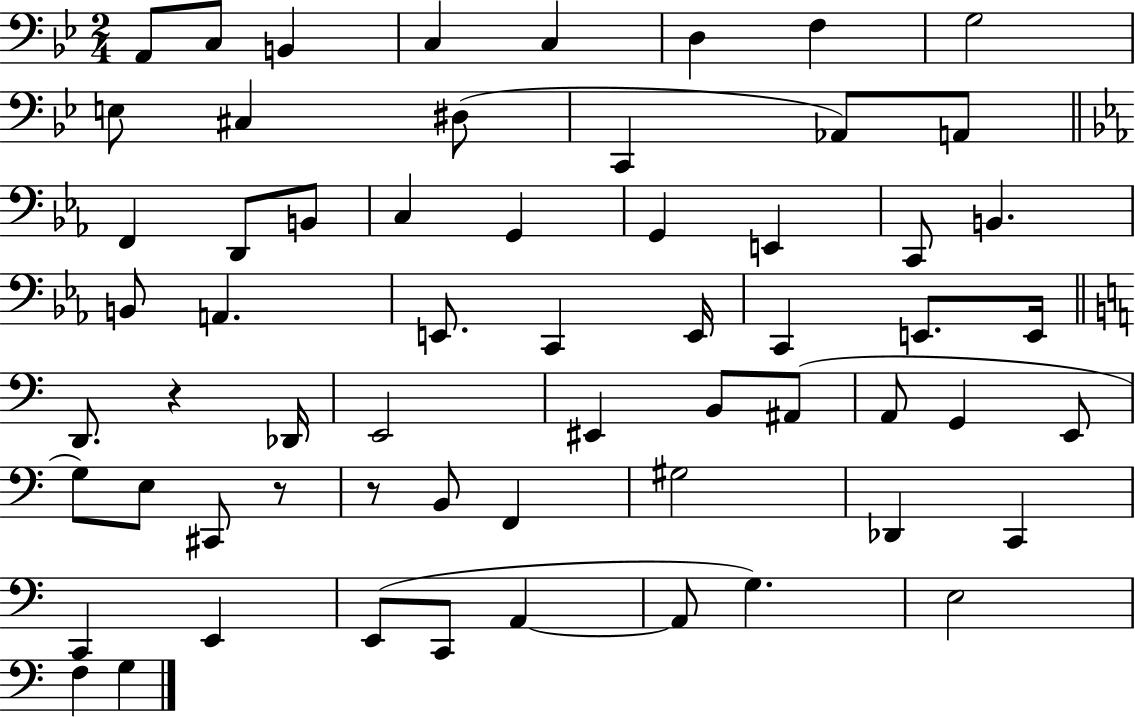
X:1
T:
M:2/4
L:1/8
K:Bb clef=bass
A,, C, =B,,2 | C,2 C,2 | D,2 F,2 | G,4 |
=E, ^C,2 (^D, | C,,2 _A,,) =A,, ||
K:Eb clef=bass
F,,2 D,, =B,, | C,2 G,,2 | G,,2 =E,,2 | C,, =B,,3 |
=B,, =A,,3 | =E,,3/2 C,,2 =E,,/2 | C,,2 =E,,3/2 =E,,/2 ||
K:C clef=bass
D,,3/2 z2 _D,,/2 | E,,4 | ^E,,2 B,, (^A,, | A,, G,,2 E,, |
G,) E, ^C,, z | z B,, F,,2 | ^G,4 | _D,,2 C,,2 |
C,,2 E,,2 | (E,, C,, A,,2- | A,, G,3) | E,4 |
F,2 G,2 |]